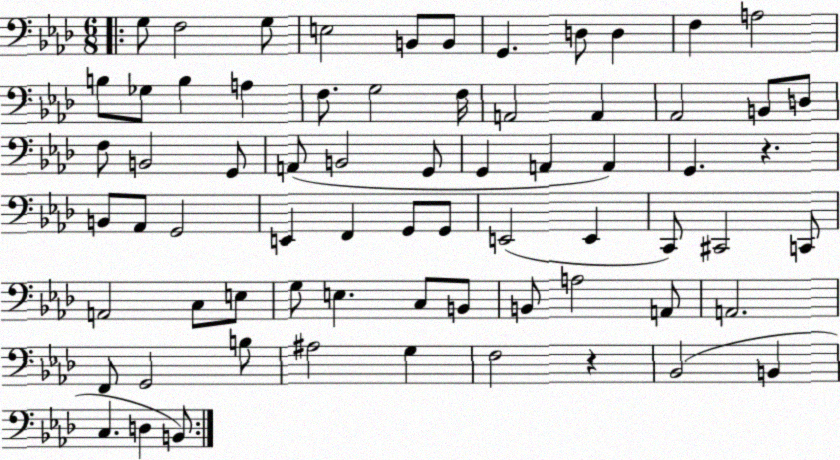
X:1
T:
M:6/8
L:1/8
K:Ab clef=bass
|: G, F,4 G, | =E,4 =B,, =B,, | G,,3 =D, =D,2 | F,2 =A,4 |
=B, _G, =B,2 =A,2 | F,3/2 G,4 F,/2 | =A,,4 =A,,2 | A,,4 =B,, =D, |
F, =B,,4 G,, | (=A,, =B,,4 G,, | G,,2 =A,,2 =A,,2) | G,,3 z3 |
=B,, A,, G,,4 | =E,,2 F,,2 G,, G,, | (=E,,4 =E,,2 | C,,) ^C,,4 =C,, |
=A,,4 C, =E, | G, =E,3 C, =B,, | =B,, =A,4 =A,, | =A,,6 |
F,, G,,4 =B, | ^A,4 G,2 | F,4 z2 | (B,,4 =B,,2 |
C,3 =D,2 =B,,) :|